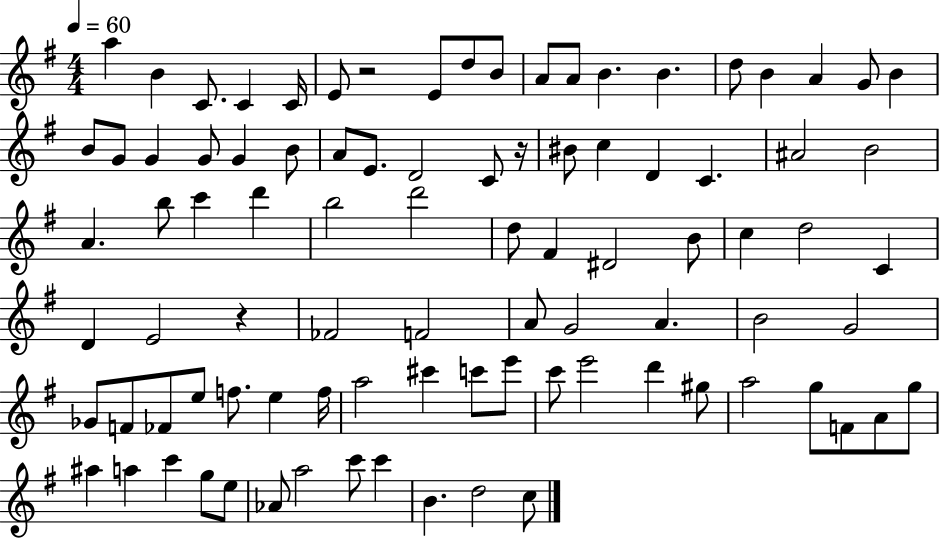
X:1
T:
M:4/4
L:1/8
Q:1/4=60
K:G
a2 B2 C3/2 C2 C/2 | E z4 E d B | A A B3 B3 | d B2 A2 G B2 |
B G G2 G G2 B | A E3/2 D4 C z/2 | ^B c2 D2 C3 | ^A4 B4 |
A3 b c'2 d'2 | b4 d'4 | d F2 ^D4 B | c2 d4 C2 |
D2 E4 z2 | _F4 =F4 | A G4 A3 | B4 G4 |
_G =F _F e =f3/2 e2 =f/2 | a4 ^c'2 =c' e' | c' e'4 d'2 ^g | a4 g =F A g |
^a2 =a2 c'2 g e | _A =a4 c' c'2 | B3 d4 c |]